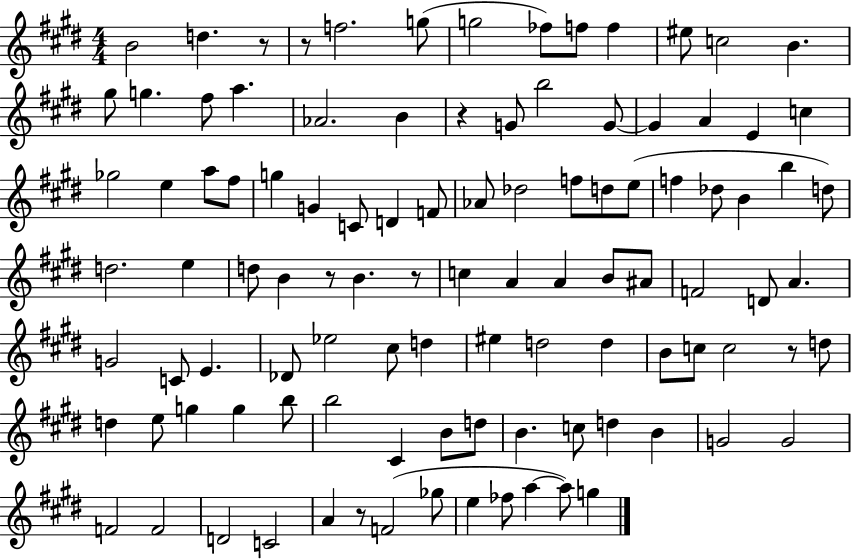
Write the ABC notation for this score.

X:1
T:
M:4/4
L:1/8
K:E
B4 =d3 z | z =f6 (=g | =g4 _f) =f =f2 | ^e =c4 B3 |
g =g3 f a3 | _A6 B2 | z2 =G b4 =G- | =G2 A2 E2 =c2 |
_g4 e2 a f | =g2 =G2 =C =D2 =F | _A _d4 =f =d (e | =f2 _d B2 b2 =d) |
=d6 e2 | =d B2 z B3 z | =c2 A2 A2 B ^A | =F4 =D A3 |
=G4 =C E3 | _D _e4 c =d2 | ^e2 =d4 =d2 | B =c =c4 z =d |
=d2 e =g2 =g2 b | b4 C2 B =d | B3 =c =d2 B2 | =G4 =G4 |
=F4 =F4 | =D4 =C4 | A2 z (=F4 _g | e2 _f a2- a) =g2 |]